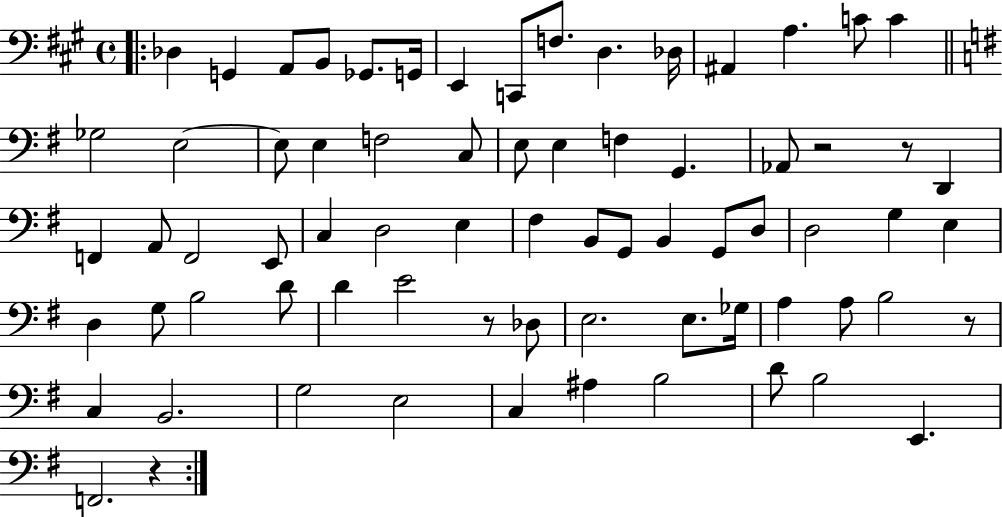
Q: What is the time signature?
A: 4/4